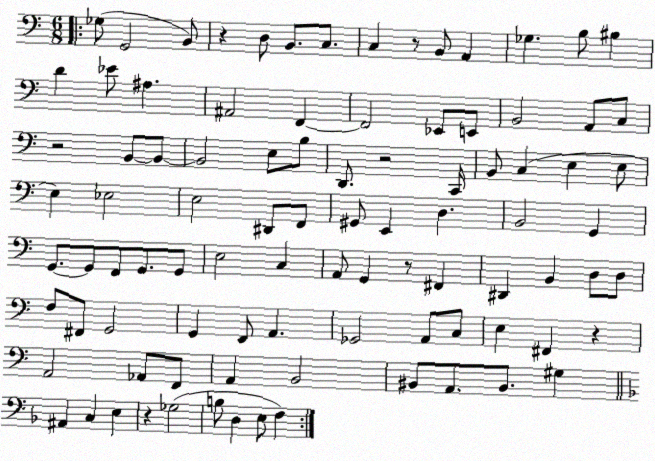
X:1
T:
M:6/8
L:1/8
K:C clef=bass
|: (_G, =G,,4 B,,) | z2 D, B,,3/2 C,3/2 | C,2 z B,, A,,2 | _G,3 B, ^B,2 |
D2 _E ^A,3 | ^A,,4 F,,2- | F,,4 _E,, =E,, | B,,4 A,, C, |
z4 B,,- B,,- | B,,4 E, B, | D,,3/2 z4 C,,/2 | B,, (C,2 E,2 E, |
E,2) _E,4 | E,4 ^D,, F,, | ^G,, E,,2 D,3 | B,,4 G,,2 |
G,,3/2- G,, F,, G,,3/2 G,, | E,4 C,2 | A,, G,,2 z ^F,,2 | ^D,,2 B,,2 =D, =D, |
F, ^F,, G,,4 | G,,2 F,, A,,3 | _G,,4 A,, C, | E,2 ^F,,2 z2 |
A,,4 _A,, F,, | A,,2 B,,4 | ^B,, A,,3/2 ^B,,3/2 ^G,2 ||
K:F clef=bass
^A,,2 C,2 E,2 | z2 (_G,4 | =B, D,2 E, F,2) :|